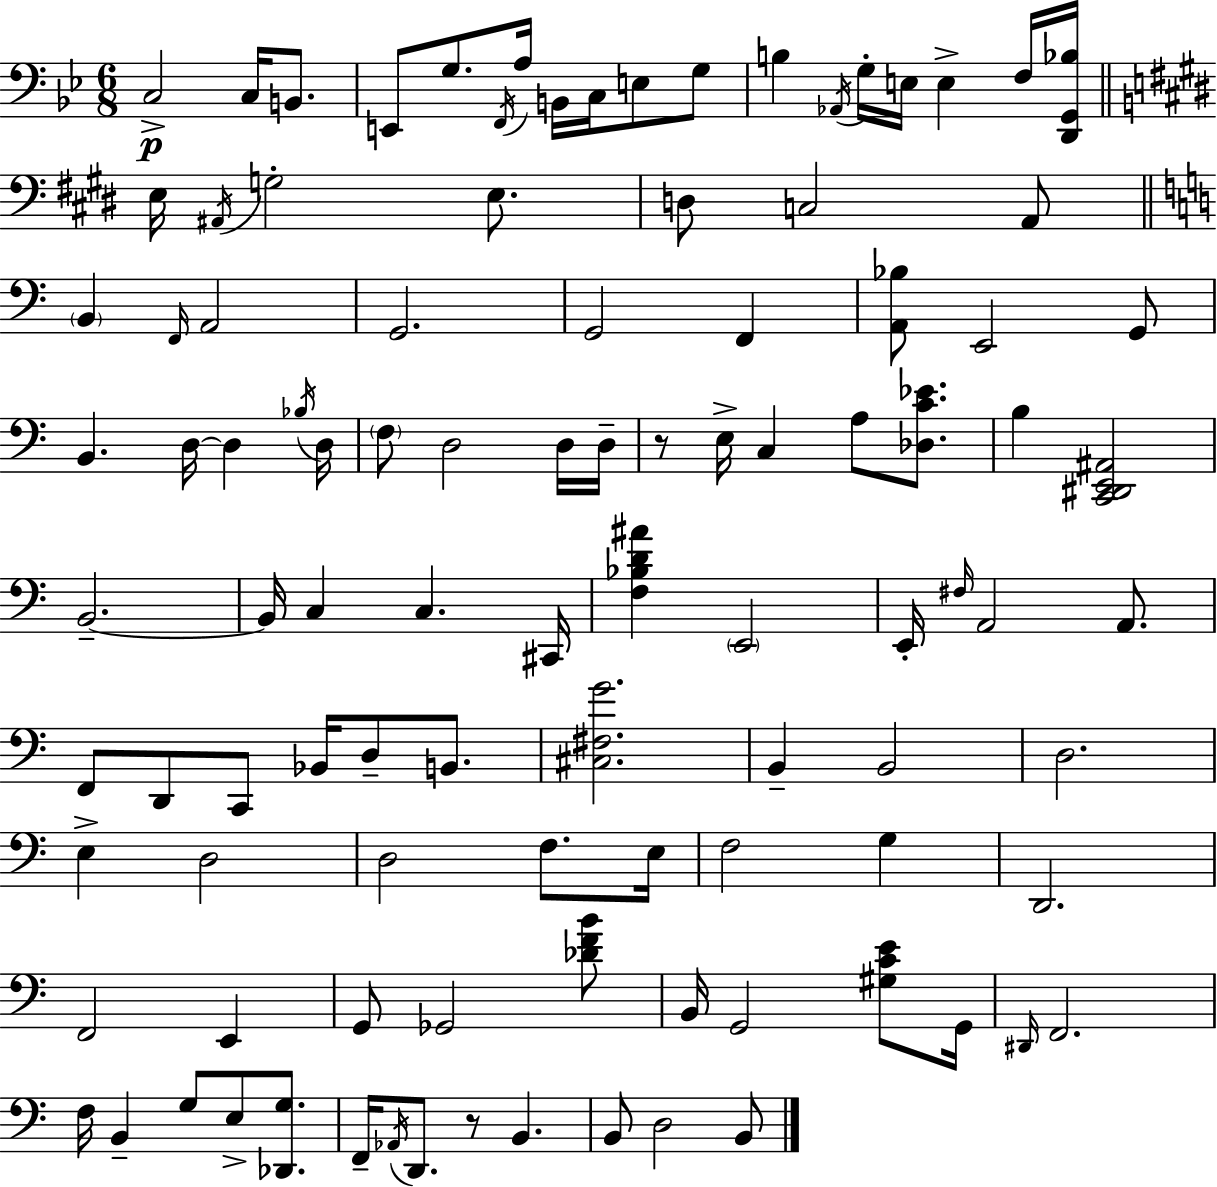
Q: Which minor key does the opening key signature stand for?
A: G minor